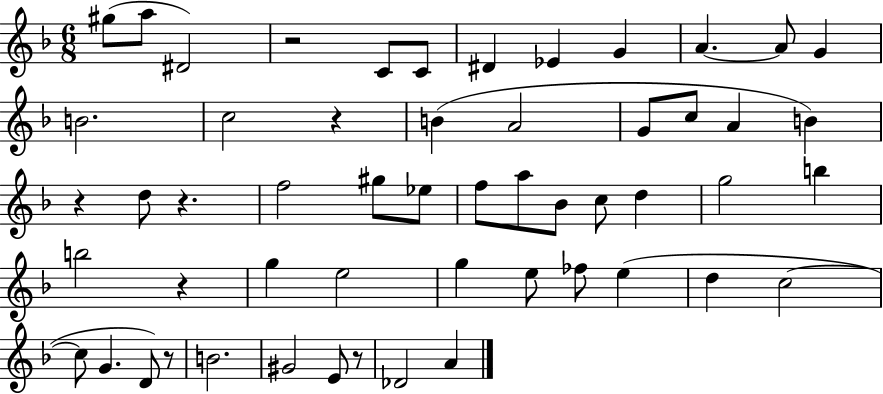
{
  \clef treble
  \numericTimeSignature
  \time 6/8
  \key f \major
  gis''8( a''8 dis'2) | r2 c'8 c'8 | dis'4 ees'4 g'4 | a'4.~ a'8 g'4 | \break b'2. | c''2 r4 | b'4( a'2 | g'8 c''8 a'4 b'4) | \break r4 d''8 r4. | f''2 gis''8 ees''8 | f''8 a''8 bes'8 c''8 d''4 | g''2 b''4 | \break b''2 r4 | g''4 e''2 | g''4 e''8 fes''8 e''4( | d''4 c''2~ | \break c''8 g'4. d'8) r8 | b'2. | gis'2 e'8 r8 | des'2 a'4 | \break \bar "|."
}